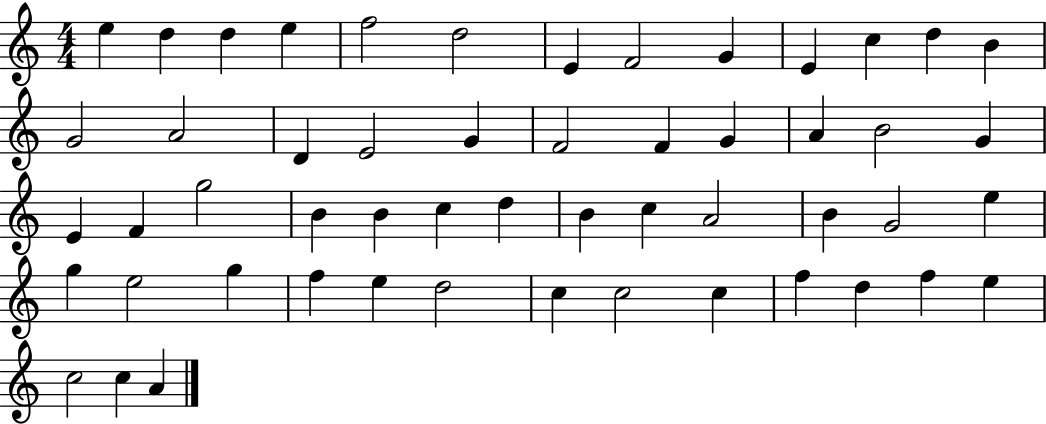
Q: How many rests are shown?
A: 0